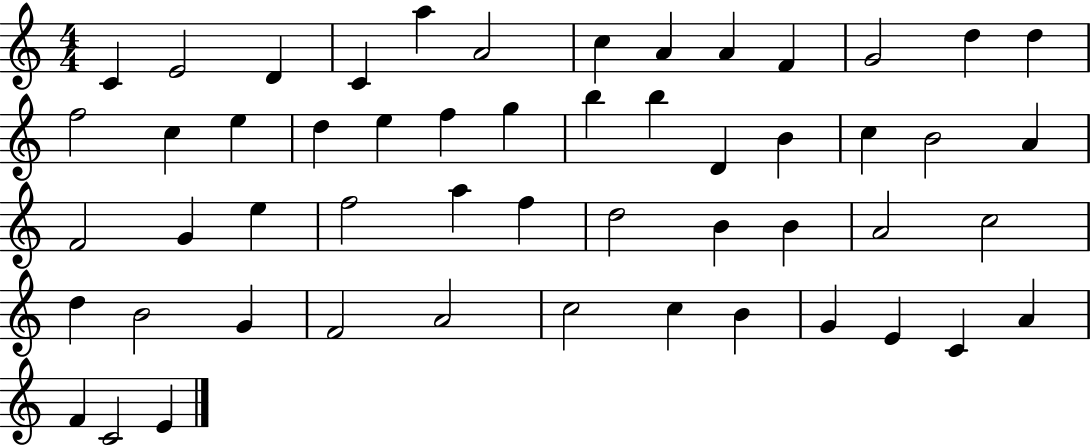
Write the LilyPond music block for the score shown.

{
  \clef treble
  \numericTimeSignature
  \time 4/4
  \key c \major
  c'4 e'2 d'4 | c'4 a''4 a'2 | c''4 a'4 a'4 f'4 | g'2 d''4 d''4 | \break f''2 c''4 e''4 | d''4 e''4 f''4 g''4 | b''4 b''4 d'4 b'4 | c''4 b'2 a'4 | \break f'2 g'4 e''4 | f''2 a''4 f''4 | d''2 b'4 b'4 | a'2 c''2 | \break d''4 b'2 g'4 | f'2 a'2 | c''2 c''4 b'4 | g'4 e'4 c'4 a'4 | \break f'4 c'2 e'4 | \bar "|."
}